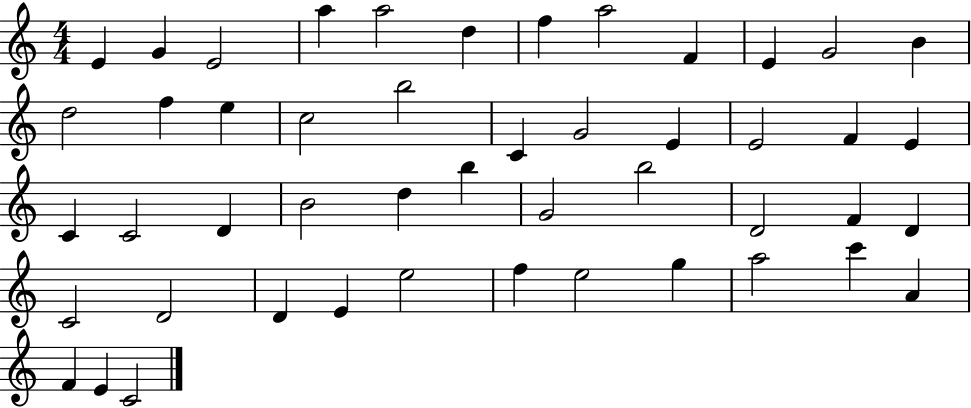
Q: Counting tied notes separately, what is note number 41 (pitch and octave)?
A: E5